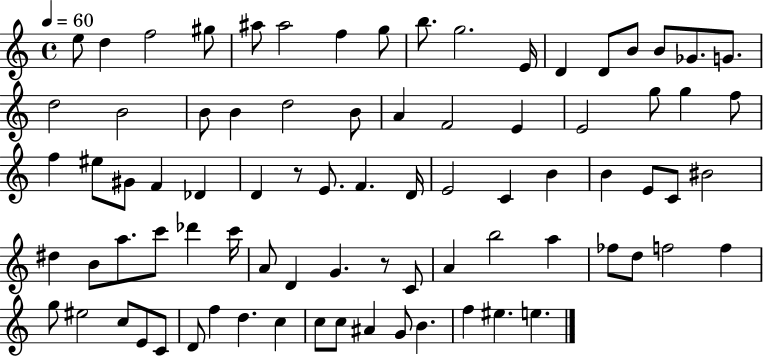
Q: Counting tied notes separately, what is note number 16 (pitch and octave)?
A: Gb4